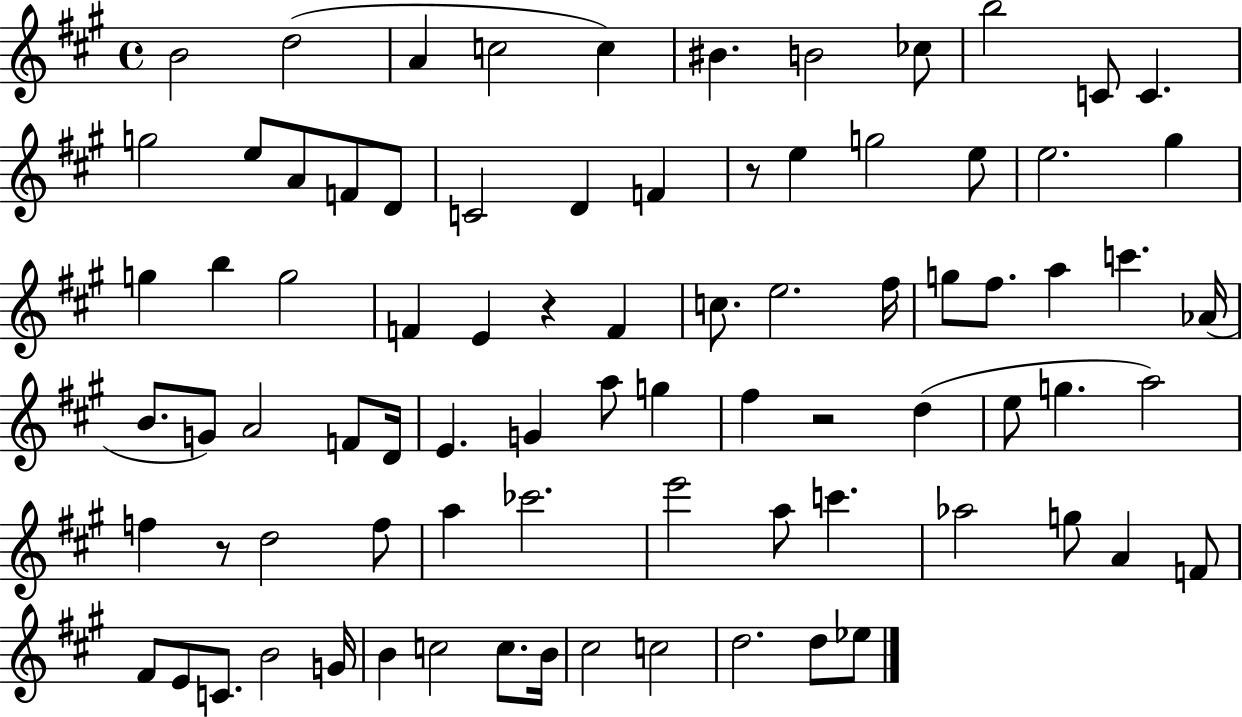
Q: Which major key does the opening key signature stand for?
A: A major